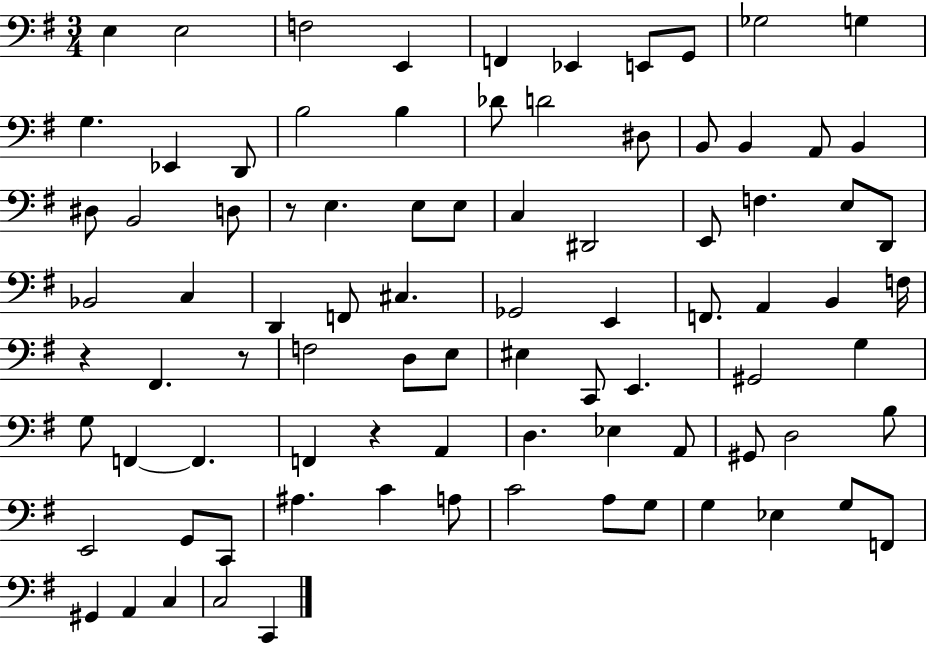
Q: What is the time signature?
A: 3/4